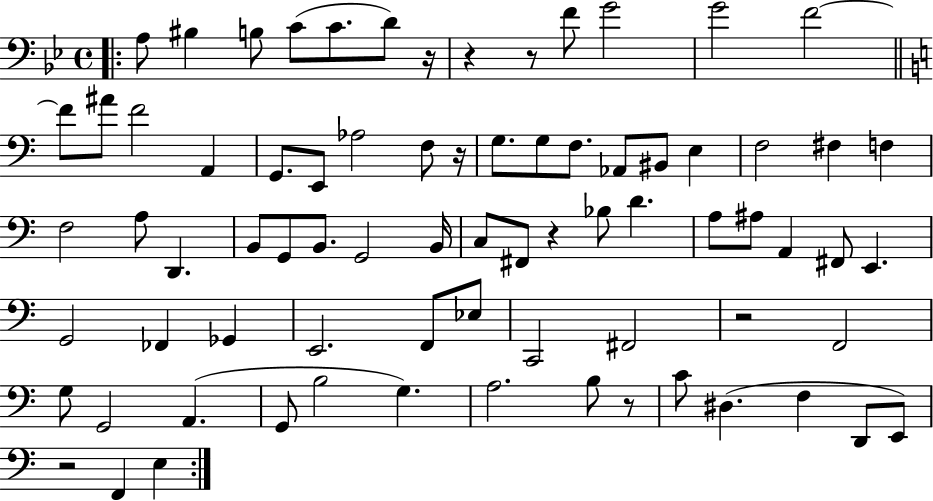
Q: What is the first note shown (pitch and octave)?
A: A3